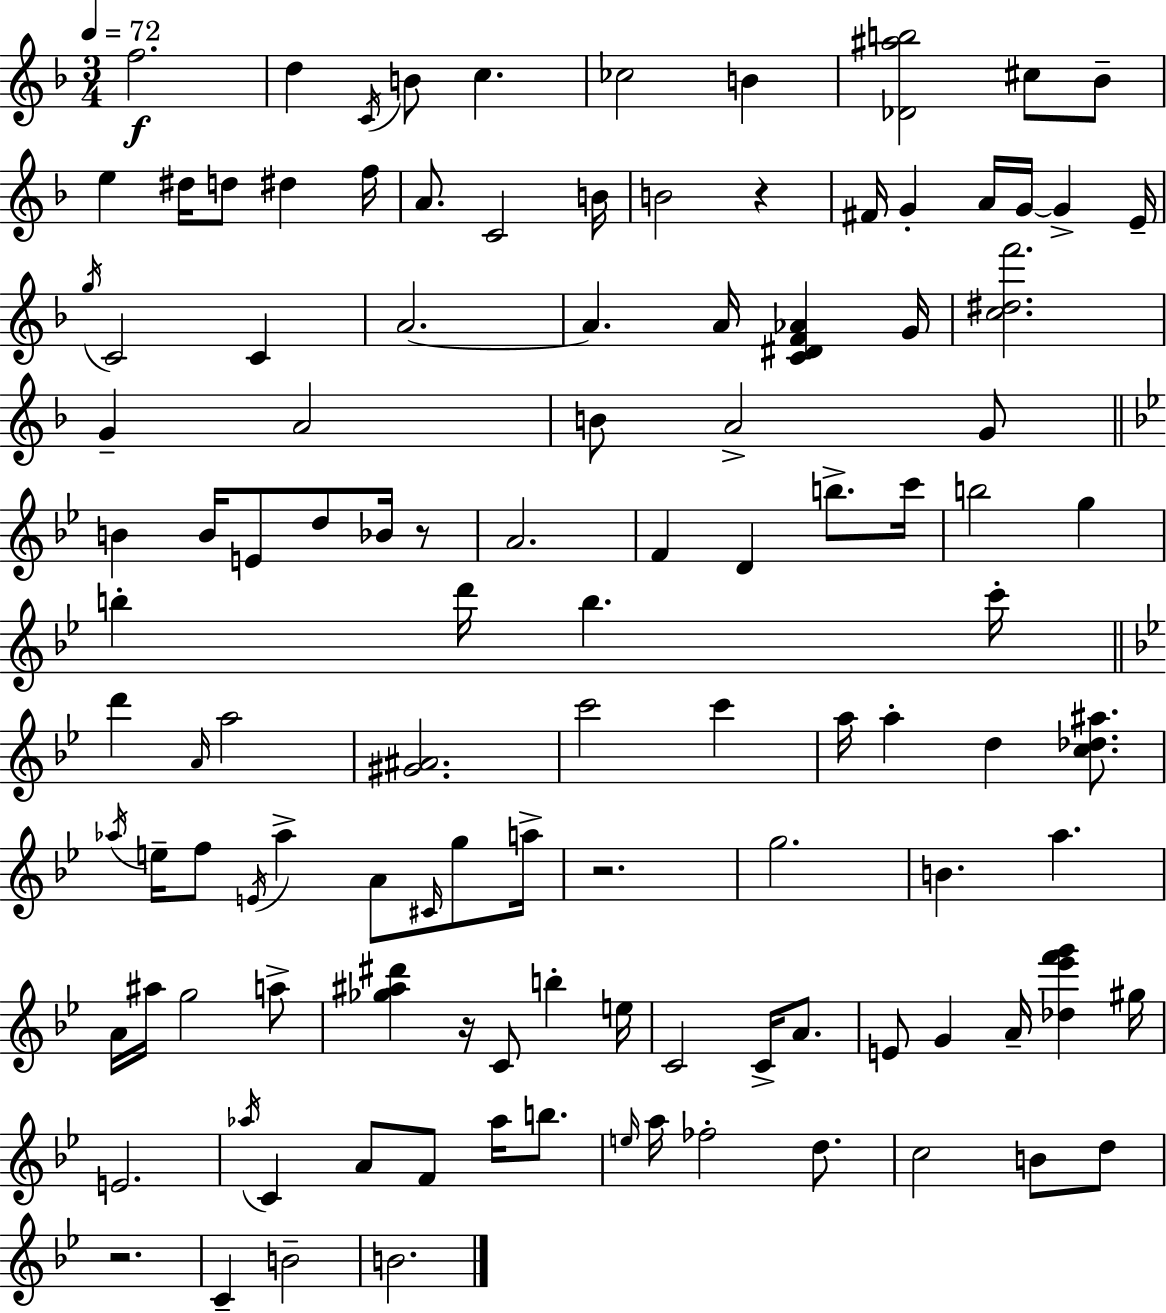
F5/h. D5/q {C4/s} B4/e C5/q. Cb5/h B4/q [Db4,A#5,B5]/h C#5/e Bb4/e E5/q D#5/s D5/e D#5/q F5/s A4/e. C4/h B4/s B4/h R/q F#4/s G4/q A4/s G4/s G4/q E4/s {G5/s} C4/h C4/q A4/h. A4/q. A4/s [C4,D#4,F4,Ab4]/q G4/s [C5,D#5,F6]/h. G4/q A4/h B4/e A4/h G4/e B4/q B4/s E4/e D5/e Bb4/s R/e A4/h. F4/q D4/q B5/e. C6/s B5/h G5/q B5/q D6/s B5/q. C6/s D6/q {A4/s} A5/h [G#4,A#4]/h. C6/h C6/q A5/s A5/q D5/q [C5,Db5,A#5]/e. {Ab5/s} E5/s F5/e {E4/s} Ab5/q A4/e {C#4/s} G5/e A5/s R/h. G5/h. B4/q. A5/q. A4/s A#5/s G5/h A5/e [Gb5,A#5,D#6]/q R/s C4/e B5/q E5/s C4/h C4/s A4/e. E4/e G4/q A4/s [Db5,Eb6,F6,G6]/q G#5/s E4/h. {Ab5/s} C4/q A4/e F4/e Ab5/s B5/e. {E5/s} A5/s Fb5/h D5/e. C5/h B4/e D5/e R/h. C4/q B4/h B4/h.